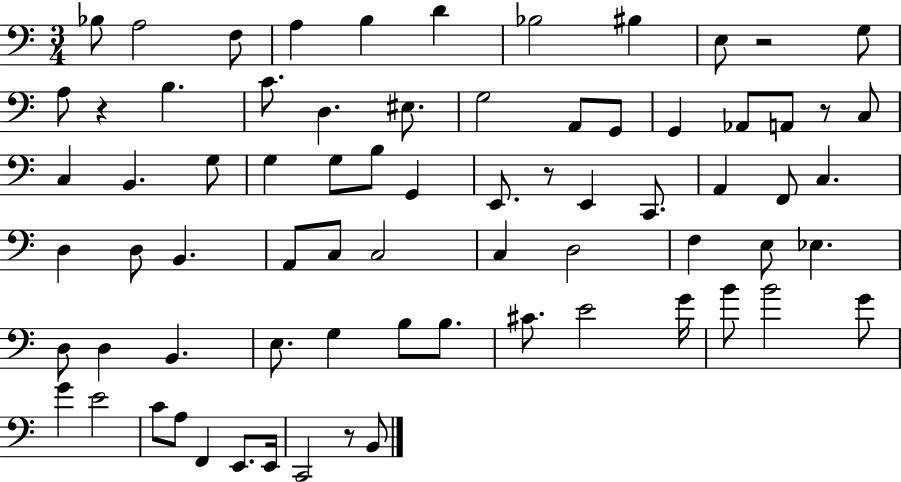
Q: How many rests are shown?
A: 5